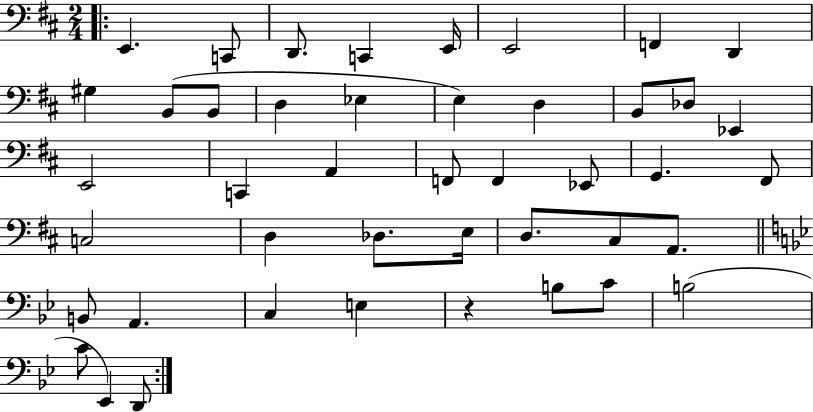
X:1
T:
M:2/4
L:1/8
K:D clef=bass
|: E,,3 =C,, | D,,3/2 =C,,2 E,,/2 | E,,4 | =F,,2 D,,2 |
^G,2 (B,, B,, | D,2 _E,2 | E,2) D,2 | B,, _D, _E,,2 |
E,,4 | =C,,2 A,,2 | =F,, =F,,2 _E,, | G,,3 F,, |
=C,4 | D,2 _D,3/2 E,/2 | D,3/2 C, A,,3/2 ||
K:Bb clef=bass
=B,, A,,3 | C,2 =E,2 | z2 =B, C | (=B,4 |
C E,,2) D,, :|